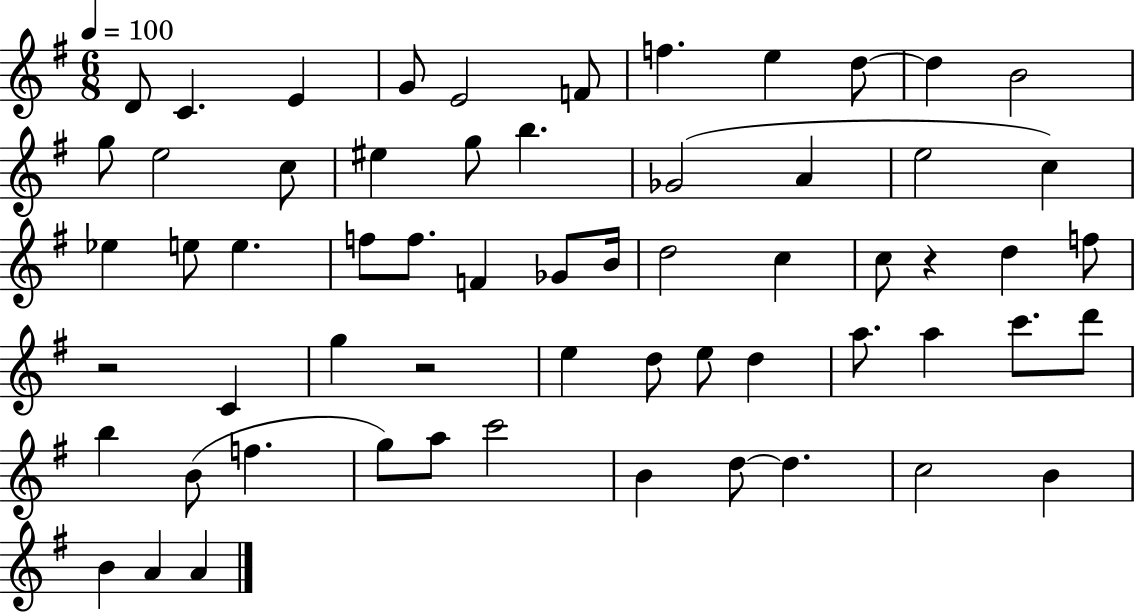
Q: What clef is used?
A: treble